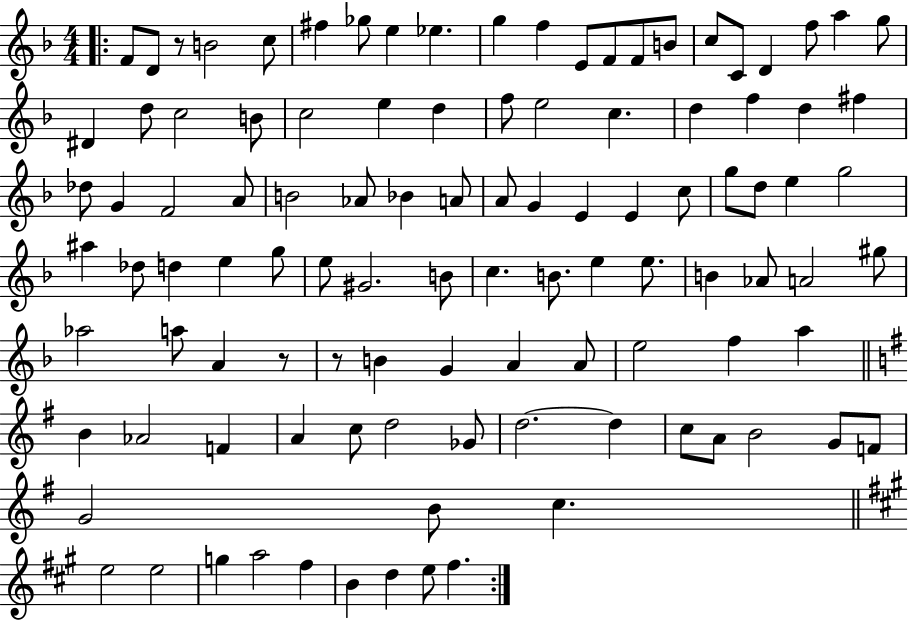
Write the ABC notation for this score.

X:1
T:
M:4/4
L:1/8
K:F
|: F D z =B4 c | ^f2 _g e2 _e3 | g2 f2 E F F =B | c C D2 f a2 g |
^D2 =d c4 =B | c4 e2 d2 | f e4 c3 | d2 f2 d2 ^f2 |
_d G2 F4 A | =B4 _A _B2 =A | A G2 E2 E2 c | g d e2 g4 |
^a2 _d =d2 e2 g | e ^G6 =B | c3 =B3/2 e2 e3/2 | =B2 _A =A4 ^g |
_a4 =a =A2 z | z =B2 G2 A2 A | e4 f2 a2 ||
K:G
B2 _A4 =F2 | A2 c d4 _G | d6- d2 | c A B4 G =F |
G4 B c3 ||
K:A
e4 e4 | =g2 a4 f2 | B2 d2 e f3 :|